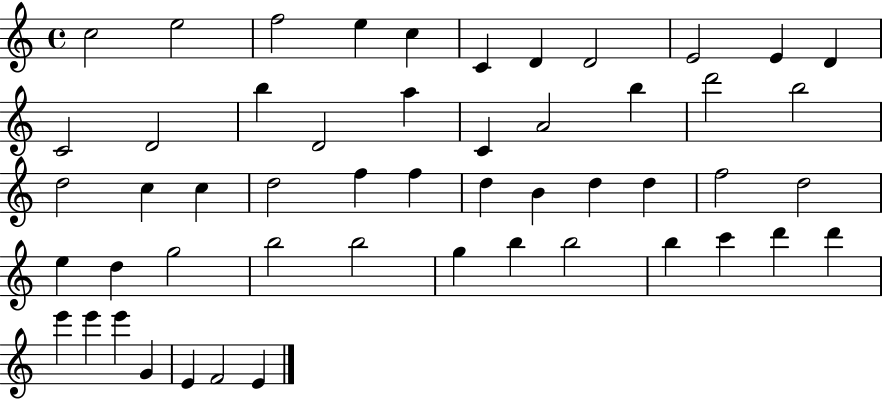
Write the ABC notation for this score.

X:1
T:
M:C
L:1/8
K:C
c4 e4 | f4 e2 c2 | C2 D2 D4 | E4 E2 D2 |
C4 D4 | b2 D4 a2 | C2 A4 b2 | d'4 b4 |
d4 c2 c2 | d4 f2 f2 | d2 B2 d2 d2 | f4 d4 |
e2 d2 g4 | b4 b4 | g2 b2 b4 | b2 c'2 d'2 d'2 |
e'2 e'2 e'2 G2 | E2 F4 E2 |]